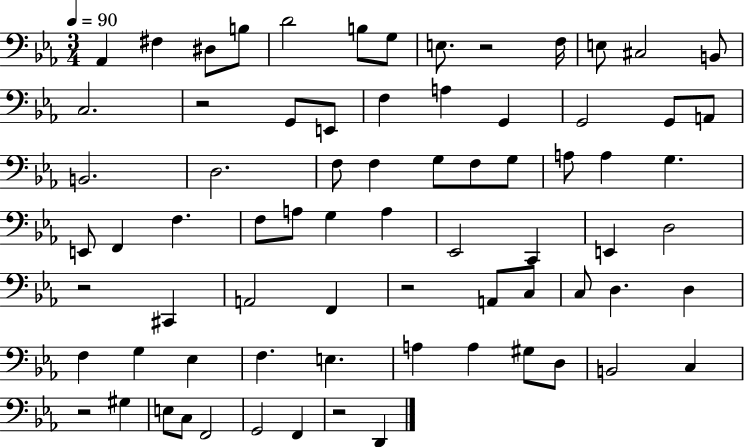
{
  \clef bass
  \numericTimeSignature
  \time 3/4
  \key ees \major
  \tempo 4 = 90
  aes,4 fis4 dis8 b8 | d'2 b8 g8 | e8. r2 f16 | e8 cis2 b,8 | \break c2. | r2 g,8 e,8 | f4 a4 g,4 | g,2 g,8 a,8 | \break b,2. | d2. | f8 f4 g8 f8 g8 | a8 a4 g4. | \break e,8 f,4 f4. | f8 a8 g4 a4 | ees,2 c,4 | e,4 d2 | \break r2 cis,4 | a,2 f,4 | r2 a,8 c8 | c8 d4. d4 | \break f4 g4 ees4 | f4. e4. | a4 a4 gis8 d8 | b,2 c4 | \break r2 gis4 | e8 c8 f,2 | g,2 f,4 | r2 d,4 | \break \bar "|."
}